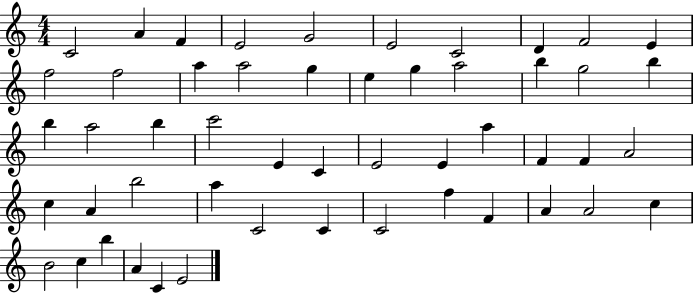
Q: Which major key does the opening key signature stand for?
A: C major